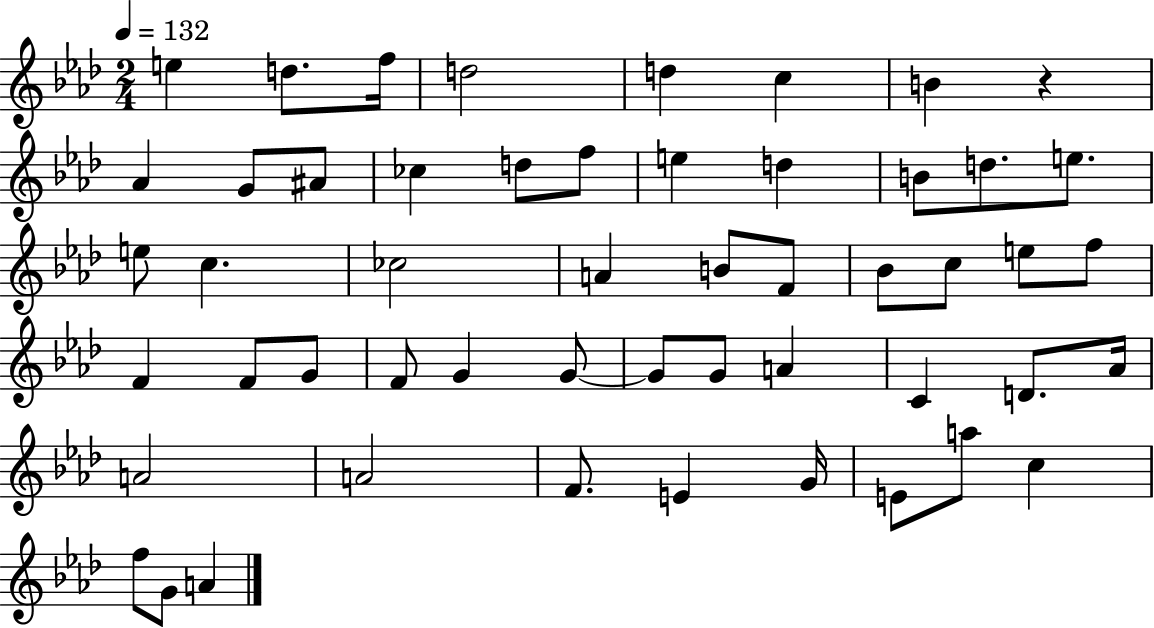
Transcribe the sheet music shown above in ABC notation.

X:1
T:
M:2/4
L:1/8
Q:1/4=132
K:Ab
=e2 =d3/2 f/2 | =d4 | =d2 c2 | =B2 z2 |
A2 G ^A | _c2 =d f | =e2 =d2 | =B =d3/2 =e3/2 |
=e c3 | _c4 | =A2 =B F | B c =e f |
F2 F G | F G2 G- | G G =A2 | C2 =D3/2 A/2 |
=A4 | =A4 | F3/2 =E2 G/2 | =E =a c2 |
f G =A2 |]